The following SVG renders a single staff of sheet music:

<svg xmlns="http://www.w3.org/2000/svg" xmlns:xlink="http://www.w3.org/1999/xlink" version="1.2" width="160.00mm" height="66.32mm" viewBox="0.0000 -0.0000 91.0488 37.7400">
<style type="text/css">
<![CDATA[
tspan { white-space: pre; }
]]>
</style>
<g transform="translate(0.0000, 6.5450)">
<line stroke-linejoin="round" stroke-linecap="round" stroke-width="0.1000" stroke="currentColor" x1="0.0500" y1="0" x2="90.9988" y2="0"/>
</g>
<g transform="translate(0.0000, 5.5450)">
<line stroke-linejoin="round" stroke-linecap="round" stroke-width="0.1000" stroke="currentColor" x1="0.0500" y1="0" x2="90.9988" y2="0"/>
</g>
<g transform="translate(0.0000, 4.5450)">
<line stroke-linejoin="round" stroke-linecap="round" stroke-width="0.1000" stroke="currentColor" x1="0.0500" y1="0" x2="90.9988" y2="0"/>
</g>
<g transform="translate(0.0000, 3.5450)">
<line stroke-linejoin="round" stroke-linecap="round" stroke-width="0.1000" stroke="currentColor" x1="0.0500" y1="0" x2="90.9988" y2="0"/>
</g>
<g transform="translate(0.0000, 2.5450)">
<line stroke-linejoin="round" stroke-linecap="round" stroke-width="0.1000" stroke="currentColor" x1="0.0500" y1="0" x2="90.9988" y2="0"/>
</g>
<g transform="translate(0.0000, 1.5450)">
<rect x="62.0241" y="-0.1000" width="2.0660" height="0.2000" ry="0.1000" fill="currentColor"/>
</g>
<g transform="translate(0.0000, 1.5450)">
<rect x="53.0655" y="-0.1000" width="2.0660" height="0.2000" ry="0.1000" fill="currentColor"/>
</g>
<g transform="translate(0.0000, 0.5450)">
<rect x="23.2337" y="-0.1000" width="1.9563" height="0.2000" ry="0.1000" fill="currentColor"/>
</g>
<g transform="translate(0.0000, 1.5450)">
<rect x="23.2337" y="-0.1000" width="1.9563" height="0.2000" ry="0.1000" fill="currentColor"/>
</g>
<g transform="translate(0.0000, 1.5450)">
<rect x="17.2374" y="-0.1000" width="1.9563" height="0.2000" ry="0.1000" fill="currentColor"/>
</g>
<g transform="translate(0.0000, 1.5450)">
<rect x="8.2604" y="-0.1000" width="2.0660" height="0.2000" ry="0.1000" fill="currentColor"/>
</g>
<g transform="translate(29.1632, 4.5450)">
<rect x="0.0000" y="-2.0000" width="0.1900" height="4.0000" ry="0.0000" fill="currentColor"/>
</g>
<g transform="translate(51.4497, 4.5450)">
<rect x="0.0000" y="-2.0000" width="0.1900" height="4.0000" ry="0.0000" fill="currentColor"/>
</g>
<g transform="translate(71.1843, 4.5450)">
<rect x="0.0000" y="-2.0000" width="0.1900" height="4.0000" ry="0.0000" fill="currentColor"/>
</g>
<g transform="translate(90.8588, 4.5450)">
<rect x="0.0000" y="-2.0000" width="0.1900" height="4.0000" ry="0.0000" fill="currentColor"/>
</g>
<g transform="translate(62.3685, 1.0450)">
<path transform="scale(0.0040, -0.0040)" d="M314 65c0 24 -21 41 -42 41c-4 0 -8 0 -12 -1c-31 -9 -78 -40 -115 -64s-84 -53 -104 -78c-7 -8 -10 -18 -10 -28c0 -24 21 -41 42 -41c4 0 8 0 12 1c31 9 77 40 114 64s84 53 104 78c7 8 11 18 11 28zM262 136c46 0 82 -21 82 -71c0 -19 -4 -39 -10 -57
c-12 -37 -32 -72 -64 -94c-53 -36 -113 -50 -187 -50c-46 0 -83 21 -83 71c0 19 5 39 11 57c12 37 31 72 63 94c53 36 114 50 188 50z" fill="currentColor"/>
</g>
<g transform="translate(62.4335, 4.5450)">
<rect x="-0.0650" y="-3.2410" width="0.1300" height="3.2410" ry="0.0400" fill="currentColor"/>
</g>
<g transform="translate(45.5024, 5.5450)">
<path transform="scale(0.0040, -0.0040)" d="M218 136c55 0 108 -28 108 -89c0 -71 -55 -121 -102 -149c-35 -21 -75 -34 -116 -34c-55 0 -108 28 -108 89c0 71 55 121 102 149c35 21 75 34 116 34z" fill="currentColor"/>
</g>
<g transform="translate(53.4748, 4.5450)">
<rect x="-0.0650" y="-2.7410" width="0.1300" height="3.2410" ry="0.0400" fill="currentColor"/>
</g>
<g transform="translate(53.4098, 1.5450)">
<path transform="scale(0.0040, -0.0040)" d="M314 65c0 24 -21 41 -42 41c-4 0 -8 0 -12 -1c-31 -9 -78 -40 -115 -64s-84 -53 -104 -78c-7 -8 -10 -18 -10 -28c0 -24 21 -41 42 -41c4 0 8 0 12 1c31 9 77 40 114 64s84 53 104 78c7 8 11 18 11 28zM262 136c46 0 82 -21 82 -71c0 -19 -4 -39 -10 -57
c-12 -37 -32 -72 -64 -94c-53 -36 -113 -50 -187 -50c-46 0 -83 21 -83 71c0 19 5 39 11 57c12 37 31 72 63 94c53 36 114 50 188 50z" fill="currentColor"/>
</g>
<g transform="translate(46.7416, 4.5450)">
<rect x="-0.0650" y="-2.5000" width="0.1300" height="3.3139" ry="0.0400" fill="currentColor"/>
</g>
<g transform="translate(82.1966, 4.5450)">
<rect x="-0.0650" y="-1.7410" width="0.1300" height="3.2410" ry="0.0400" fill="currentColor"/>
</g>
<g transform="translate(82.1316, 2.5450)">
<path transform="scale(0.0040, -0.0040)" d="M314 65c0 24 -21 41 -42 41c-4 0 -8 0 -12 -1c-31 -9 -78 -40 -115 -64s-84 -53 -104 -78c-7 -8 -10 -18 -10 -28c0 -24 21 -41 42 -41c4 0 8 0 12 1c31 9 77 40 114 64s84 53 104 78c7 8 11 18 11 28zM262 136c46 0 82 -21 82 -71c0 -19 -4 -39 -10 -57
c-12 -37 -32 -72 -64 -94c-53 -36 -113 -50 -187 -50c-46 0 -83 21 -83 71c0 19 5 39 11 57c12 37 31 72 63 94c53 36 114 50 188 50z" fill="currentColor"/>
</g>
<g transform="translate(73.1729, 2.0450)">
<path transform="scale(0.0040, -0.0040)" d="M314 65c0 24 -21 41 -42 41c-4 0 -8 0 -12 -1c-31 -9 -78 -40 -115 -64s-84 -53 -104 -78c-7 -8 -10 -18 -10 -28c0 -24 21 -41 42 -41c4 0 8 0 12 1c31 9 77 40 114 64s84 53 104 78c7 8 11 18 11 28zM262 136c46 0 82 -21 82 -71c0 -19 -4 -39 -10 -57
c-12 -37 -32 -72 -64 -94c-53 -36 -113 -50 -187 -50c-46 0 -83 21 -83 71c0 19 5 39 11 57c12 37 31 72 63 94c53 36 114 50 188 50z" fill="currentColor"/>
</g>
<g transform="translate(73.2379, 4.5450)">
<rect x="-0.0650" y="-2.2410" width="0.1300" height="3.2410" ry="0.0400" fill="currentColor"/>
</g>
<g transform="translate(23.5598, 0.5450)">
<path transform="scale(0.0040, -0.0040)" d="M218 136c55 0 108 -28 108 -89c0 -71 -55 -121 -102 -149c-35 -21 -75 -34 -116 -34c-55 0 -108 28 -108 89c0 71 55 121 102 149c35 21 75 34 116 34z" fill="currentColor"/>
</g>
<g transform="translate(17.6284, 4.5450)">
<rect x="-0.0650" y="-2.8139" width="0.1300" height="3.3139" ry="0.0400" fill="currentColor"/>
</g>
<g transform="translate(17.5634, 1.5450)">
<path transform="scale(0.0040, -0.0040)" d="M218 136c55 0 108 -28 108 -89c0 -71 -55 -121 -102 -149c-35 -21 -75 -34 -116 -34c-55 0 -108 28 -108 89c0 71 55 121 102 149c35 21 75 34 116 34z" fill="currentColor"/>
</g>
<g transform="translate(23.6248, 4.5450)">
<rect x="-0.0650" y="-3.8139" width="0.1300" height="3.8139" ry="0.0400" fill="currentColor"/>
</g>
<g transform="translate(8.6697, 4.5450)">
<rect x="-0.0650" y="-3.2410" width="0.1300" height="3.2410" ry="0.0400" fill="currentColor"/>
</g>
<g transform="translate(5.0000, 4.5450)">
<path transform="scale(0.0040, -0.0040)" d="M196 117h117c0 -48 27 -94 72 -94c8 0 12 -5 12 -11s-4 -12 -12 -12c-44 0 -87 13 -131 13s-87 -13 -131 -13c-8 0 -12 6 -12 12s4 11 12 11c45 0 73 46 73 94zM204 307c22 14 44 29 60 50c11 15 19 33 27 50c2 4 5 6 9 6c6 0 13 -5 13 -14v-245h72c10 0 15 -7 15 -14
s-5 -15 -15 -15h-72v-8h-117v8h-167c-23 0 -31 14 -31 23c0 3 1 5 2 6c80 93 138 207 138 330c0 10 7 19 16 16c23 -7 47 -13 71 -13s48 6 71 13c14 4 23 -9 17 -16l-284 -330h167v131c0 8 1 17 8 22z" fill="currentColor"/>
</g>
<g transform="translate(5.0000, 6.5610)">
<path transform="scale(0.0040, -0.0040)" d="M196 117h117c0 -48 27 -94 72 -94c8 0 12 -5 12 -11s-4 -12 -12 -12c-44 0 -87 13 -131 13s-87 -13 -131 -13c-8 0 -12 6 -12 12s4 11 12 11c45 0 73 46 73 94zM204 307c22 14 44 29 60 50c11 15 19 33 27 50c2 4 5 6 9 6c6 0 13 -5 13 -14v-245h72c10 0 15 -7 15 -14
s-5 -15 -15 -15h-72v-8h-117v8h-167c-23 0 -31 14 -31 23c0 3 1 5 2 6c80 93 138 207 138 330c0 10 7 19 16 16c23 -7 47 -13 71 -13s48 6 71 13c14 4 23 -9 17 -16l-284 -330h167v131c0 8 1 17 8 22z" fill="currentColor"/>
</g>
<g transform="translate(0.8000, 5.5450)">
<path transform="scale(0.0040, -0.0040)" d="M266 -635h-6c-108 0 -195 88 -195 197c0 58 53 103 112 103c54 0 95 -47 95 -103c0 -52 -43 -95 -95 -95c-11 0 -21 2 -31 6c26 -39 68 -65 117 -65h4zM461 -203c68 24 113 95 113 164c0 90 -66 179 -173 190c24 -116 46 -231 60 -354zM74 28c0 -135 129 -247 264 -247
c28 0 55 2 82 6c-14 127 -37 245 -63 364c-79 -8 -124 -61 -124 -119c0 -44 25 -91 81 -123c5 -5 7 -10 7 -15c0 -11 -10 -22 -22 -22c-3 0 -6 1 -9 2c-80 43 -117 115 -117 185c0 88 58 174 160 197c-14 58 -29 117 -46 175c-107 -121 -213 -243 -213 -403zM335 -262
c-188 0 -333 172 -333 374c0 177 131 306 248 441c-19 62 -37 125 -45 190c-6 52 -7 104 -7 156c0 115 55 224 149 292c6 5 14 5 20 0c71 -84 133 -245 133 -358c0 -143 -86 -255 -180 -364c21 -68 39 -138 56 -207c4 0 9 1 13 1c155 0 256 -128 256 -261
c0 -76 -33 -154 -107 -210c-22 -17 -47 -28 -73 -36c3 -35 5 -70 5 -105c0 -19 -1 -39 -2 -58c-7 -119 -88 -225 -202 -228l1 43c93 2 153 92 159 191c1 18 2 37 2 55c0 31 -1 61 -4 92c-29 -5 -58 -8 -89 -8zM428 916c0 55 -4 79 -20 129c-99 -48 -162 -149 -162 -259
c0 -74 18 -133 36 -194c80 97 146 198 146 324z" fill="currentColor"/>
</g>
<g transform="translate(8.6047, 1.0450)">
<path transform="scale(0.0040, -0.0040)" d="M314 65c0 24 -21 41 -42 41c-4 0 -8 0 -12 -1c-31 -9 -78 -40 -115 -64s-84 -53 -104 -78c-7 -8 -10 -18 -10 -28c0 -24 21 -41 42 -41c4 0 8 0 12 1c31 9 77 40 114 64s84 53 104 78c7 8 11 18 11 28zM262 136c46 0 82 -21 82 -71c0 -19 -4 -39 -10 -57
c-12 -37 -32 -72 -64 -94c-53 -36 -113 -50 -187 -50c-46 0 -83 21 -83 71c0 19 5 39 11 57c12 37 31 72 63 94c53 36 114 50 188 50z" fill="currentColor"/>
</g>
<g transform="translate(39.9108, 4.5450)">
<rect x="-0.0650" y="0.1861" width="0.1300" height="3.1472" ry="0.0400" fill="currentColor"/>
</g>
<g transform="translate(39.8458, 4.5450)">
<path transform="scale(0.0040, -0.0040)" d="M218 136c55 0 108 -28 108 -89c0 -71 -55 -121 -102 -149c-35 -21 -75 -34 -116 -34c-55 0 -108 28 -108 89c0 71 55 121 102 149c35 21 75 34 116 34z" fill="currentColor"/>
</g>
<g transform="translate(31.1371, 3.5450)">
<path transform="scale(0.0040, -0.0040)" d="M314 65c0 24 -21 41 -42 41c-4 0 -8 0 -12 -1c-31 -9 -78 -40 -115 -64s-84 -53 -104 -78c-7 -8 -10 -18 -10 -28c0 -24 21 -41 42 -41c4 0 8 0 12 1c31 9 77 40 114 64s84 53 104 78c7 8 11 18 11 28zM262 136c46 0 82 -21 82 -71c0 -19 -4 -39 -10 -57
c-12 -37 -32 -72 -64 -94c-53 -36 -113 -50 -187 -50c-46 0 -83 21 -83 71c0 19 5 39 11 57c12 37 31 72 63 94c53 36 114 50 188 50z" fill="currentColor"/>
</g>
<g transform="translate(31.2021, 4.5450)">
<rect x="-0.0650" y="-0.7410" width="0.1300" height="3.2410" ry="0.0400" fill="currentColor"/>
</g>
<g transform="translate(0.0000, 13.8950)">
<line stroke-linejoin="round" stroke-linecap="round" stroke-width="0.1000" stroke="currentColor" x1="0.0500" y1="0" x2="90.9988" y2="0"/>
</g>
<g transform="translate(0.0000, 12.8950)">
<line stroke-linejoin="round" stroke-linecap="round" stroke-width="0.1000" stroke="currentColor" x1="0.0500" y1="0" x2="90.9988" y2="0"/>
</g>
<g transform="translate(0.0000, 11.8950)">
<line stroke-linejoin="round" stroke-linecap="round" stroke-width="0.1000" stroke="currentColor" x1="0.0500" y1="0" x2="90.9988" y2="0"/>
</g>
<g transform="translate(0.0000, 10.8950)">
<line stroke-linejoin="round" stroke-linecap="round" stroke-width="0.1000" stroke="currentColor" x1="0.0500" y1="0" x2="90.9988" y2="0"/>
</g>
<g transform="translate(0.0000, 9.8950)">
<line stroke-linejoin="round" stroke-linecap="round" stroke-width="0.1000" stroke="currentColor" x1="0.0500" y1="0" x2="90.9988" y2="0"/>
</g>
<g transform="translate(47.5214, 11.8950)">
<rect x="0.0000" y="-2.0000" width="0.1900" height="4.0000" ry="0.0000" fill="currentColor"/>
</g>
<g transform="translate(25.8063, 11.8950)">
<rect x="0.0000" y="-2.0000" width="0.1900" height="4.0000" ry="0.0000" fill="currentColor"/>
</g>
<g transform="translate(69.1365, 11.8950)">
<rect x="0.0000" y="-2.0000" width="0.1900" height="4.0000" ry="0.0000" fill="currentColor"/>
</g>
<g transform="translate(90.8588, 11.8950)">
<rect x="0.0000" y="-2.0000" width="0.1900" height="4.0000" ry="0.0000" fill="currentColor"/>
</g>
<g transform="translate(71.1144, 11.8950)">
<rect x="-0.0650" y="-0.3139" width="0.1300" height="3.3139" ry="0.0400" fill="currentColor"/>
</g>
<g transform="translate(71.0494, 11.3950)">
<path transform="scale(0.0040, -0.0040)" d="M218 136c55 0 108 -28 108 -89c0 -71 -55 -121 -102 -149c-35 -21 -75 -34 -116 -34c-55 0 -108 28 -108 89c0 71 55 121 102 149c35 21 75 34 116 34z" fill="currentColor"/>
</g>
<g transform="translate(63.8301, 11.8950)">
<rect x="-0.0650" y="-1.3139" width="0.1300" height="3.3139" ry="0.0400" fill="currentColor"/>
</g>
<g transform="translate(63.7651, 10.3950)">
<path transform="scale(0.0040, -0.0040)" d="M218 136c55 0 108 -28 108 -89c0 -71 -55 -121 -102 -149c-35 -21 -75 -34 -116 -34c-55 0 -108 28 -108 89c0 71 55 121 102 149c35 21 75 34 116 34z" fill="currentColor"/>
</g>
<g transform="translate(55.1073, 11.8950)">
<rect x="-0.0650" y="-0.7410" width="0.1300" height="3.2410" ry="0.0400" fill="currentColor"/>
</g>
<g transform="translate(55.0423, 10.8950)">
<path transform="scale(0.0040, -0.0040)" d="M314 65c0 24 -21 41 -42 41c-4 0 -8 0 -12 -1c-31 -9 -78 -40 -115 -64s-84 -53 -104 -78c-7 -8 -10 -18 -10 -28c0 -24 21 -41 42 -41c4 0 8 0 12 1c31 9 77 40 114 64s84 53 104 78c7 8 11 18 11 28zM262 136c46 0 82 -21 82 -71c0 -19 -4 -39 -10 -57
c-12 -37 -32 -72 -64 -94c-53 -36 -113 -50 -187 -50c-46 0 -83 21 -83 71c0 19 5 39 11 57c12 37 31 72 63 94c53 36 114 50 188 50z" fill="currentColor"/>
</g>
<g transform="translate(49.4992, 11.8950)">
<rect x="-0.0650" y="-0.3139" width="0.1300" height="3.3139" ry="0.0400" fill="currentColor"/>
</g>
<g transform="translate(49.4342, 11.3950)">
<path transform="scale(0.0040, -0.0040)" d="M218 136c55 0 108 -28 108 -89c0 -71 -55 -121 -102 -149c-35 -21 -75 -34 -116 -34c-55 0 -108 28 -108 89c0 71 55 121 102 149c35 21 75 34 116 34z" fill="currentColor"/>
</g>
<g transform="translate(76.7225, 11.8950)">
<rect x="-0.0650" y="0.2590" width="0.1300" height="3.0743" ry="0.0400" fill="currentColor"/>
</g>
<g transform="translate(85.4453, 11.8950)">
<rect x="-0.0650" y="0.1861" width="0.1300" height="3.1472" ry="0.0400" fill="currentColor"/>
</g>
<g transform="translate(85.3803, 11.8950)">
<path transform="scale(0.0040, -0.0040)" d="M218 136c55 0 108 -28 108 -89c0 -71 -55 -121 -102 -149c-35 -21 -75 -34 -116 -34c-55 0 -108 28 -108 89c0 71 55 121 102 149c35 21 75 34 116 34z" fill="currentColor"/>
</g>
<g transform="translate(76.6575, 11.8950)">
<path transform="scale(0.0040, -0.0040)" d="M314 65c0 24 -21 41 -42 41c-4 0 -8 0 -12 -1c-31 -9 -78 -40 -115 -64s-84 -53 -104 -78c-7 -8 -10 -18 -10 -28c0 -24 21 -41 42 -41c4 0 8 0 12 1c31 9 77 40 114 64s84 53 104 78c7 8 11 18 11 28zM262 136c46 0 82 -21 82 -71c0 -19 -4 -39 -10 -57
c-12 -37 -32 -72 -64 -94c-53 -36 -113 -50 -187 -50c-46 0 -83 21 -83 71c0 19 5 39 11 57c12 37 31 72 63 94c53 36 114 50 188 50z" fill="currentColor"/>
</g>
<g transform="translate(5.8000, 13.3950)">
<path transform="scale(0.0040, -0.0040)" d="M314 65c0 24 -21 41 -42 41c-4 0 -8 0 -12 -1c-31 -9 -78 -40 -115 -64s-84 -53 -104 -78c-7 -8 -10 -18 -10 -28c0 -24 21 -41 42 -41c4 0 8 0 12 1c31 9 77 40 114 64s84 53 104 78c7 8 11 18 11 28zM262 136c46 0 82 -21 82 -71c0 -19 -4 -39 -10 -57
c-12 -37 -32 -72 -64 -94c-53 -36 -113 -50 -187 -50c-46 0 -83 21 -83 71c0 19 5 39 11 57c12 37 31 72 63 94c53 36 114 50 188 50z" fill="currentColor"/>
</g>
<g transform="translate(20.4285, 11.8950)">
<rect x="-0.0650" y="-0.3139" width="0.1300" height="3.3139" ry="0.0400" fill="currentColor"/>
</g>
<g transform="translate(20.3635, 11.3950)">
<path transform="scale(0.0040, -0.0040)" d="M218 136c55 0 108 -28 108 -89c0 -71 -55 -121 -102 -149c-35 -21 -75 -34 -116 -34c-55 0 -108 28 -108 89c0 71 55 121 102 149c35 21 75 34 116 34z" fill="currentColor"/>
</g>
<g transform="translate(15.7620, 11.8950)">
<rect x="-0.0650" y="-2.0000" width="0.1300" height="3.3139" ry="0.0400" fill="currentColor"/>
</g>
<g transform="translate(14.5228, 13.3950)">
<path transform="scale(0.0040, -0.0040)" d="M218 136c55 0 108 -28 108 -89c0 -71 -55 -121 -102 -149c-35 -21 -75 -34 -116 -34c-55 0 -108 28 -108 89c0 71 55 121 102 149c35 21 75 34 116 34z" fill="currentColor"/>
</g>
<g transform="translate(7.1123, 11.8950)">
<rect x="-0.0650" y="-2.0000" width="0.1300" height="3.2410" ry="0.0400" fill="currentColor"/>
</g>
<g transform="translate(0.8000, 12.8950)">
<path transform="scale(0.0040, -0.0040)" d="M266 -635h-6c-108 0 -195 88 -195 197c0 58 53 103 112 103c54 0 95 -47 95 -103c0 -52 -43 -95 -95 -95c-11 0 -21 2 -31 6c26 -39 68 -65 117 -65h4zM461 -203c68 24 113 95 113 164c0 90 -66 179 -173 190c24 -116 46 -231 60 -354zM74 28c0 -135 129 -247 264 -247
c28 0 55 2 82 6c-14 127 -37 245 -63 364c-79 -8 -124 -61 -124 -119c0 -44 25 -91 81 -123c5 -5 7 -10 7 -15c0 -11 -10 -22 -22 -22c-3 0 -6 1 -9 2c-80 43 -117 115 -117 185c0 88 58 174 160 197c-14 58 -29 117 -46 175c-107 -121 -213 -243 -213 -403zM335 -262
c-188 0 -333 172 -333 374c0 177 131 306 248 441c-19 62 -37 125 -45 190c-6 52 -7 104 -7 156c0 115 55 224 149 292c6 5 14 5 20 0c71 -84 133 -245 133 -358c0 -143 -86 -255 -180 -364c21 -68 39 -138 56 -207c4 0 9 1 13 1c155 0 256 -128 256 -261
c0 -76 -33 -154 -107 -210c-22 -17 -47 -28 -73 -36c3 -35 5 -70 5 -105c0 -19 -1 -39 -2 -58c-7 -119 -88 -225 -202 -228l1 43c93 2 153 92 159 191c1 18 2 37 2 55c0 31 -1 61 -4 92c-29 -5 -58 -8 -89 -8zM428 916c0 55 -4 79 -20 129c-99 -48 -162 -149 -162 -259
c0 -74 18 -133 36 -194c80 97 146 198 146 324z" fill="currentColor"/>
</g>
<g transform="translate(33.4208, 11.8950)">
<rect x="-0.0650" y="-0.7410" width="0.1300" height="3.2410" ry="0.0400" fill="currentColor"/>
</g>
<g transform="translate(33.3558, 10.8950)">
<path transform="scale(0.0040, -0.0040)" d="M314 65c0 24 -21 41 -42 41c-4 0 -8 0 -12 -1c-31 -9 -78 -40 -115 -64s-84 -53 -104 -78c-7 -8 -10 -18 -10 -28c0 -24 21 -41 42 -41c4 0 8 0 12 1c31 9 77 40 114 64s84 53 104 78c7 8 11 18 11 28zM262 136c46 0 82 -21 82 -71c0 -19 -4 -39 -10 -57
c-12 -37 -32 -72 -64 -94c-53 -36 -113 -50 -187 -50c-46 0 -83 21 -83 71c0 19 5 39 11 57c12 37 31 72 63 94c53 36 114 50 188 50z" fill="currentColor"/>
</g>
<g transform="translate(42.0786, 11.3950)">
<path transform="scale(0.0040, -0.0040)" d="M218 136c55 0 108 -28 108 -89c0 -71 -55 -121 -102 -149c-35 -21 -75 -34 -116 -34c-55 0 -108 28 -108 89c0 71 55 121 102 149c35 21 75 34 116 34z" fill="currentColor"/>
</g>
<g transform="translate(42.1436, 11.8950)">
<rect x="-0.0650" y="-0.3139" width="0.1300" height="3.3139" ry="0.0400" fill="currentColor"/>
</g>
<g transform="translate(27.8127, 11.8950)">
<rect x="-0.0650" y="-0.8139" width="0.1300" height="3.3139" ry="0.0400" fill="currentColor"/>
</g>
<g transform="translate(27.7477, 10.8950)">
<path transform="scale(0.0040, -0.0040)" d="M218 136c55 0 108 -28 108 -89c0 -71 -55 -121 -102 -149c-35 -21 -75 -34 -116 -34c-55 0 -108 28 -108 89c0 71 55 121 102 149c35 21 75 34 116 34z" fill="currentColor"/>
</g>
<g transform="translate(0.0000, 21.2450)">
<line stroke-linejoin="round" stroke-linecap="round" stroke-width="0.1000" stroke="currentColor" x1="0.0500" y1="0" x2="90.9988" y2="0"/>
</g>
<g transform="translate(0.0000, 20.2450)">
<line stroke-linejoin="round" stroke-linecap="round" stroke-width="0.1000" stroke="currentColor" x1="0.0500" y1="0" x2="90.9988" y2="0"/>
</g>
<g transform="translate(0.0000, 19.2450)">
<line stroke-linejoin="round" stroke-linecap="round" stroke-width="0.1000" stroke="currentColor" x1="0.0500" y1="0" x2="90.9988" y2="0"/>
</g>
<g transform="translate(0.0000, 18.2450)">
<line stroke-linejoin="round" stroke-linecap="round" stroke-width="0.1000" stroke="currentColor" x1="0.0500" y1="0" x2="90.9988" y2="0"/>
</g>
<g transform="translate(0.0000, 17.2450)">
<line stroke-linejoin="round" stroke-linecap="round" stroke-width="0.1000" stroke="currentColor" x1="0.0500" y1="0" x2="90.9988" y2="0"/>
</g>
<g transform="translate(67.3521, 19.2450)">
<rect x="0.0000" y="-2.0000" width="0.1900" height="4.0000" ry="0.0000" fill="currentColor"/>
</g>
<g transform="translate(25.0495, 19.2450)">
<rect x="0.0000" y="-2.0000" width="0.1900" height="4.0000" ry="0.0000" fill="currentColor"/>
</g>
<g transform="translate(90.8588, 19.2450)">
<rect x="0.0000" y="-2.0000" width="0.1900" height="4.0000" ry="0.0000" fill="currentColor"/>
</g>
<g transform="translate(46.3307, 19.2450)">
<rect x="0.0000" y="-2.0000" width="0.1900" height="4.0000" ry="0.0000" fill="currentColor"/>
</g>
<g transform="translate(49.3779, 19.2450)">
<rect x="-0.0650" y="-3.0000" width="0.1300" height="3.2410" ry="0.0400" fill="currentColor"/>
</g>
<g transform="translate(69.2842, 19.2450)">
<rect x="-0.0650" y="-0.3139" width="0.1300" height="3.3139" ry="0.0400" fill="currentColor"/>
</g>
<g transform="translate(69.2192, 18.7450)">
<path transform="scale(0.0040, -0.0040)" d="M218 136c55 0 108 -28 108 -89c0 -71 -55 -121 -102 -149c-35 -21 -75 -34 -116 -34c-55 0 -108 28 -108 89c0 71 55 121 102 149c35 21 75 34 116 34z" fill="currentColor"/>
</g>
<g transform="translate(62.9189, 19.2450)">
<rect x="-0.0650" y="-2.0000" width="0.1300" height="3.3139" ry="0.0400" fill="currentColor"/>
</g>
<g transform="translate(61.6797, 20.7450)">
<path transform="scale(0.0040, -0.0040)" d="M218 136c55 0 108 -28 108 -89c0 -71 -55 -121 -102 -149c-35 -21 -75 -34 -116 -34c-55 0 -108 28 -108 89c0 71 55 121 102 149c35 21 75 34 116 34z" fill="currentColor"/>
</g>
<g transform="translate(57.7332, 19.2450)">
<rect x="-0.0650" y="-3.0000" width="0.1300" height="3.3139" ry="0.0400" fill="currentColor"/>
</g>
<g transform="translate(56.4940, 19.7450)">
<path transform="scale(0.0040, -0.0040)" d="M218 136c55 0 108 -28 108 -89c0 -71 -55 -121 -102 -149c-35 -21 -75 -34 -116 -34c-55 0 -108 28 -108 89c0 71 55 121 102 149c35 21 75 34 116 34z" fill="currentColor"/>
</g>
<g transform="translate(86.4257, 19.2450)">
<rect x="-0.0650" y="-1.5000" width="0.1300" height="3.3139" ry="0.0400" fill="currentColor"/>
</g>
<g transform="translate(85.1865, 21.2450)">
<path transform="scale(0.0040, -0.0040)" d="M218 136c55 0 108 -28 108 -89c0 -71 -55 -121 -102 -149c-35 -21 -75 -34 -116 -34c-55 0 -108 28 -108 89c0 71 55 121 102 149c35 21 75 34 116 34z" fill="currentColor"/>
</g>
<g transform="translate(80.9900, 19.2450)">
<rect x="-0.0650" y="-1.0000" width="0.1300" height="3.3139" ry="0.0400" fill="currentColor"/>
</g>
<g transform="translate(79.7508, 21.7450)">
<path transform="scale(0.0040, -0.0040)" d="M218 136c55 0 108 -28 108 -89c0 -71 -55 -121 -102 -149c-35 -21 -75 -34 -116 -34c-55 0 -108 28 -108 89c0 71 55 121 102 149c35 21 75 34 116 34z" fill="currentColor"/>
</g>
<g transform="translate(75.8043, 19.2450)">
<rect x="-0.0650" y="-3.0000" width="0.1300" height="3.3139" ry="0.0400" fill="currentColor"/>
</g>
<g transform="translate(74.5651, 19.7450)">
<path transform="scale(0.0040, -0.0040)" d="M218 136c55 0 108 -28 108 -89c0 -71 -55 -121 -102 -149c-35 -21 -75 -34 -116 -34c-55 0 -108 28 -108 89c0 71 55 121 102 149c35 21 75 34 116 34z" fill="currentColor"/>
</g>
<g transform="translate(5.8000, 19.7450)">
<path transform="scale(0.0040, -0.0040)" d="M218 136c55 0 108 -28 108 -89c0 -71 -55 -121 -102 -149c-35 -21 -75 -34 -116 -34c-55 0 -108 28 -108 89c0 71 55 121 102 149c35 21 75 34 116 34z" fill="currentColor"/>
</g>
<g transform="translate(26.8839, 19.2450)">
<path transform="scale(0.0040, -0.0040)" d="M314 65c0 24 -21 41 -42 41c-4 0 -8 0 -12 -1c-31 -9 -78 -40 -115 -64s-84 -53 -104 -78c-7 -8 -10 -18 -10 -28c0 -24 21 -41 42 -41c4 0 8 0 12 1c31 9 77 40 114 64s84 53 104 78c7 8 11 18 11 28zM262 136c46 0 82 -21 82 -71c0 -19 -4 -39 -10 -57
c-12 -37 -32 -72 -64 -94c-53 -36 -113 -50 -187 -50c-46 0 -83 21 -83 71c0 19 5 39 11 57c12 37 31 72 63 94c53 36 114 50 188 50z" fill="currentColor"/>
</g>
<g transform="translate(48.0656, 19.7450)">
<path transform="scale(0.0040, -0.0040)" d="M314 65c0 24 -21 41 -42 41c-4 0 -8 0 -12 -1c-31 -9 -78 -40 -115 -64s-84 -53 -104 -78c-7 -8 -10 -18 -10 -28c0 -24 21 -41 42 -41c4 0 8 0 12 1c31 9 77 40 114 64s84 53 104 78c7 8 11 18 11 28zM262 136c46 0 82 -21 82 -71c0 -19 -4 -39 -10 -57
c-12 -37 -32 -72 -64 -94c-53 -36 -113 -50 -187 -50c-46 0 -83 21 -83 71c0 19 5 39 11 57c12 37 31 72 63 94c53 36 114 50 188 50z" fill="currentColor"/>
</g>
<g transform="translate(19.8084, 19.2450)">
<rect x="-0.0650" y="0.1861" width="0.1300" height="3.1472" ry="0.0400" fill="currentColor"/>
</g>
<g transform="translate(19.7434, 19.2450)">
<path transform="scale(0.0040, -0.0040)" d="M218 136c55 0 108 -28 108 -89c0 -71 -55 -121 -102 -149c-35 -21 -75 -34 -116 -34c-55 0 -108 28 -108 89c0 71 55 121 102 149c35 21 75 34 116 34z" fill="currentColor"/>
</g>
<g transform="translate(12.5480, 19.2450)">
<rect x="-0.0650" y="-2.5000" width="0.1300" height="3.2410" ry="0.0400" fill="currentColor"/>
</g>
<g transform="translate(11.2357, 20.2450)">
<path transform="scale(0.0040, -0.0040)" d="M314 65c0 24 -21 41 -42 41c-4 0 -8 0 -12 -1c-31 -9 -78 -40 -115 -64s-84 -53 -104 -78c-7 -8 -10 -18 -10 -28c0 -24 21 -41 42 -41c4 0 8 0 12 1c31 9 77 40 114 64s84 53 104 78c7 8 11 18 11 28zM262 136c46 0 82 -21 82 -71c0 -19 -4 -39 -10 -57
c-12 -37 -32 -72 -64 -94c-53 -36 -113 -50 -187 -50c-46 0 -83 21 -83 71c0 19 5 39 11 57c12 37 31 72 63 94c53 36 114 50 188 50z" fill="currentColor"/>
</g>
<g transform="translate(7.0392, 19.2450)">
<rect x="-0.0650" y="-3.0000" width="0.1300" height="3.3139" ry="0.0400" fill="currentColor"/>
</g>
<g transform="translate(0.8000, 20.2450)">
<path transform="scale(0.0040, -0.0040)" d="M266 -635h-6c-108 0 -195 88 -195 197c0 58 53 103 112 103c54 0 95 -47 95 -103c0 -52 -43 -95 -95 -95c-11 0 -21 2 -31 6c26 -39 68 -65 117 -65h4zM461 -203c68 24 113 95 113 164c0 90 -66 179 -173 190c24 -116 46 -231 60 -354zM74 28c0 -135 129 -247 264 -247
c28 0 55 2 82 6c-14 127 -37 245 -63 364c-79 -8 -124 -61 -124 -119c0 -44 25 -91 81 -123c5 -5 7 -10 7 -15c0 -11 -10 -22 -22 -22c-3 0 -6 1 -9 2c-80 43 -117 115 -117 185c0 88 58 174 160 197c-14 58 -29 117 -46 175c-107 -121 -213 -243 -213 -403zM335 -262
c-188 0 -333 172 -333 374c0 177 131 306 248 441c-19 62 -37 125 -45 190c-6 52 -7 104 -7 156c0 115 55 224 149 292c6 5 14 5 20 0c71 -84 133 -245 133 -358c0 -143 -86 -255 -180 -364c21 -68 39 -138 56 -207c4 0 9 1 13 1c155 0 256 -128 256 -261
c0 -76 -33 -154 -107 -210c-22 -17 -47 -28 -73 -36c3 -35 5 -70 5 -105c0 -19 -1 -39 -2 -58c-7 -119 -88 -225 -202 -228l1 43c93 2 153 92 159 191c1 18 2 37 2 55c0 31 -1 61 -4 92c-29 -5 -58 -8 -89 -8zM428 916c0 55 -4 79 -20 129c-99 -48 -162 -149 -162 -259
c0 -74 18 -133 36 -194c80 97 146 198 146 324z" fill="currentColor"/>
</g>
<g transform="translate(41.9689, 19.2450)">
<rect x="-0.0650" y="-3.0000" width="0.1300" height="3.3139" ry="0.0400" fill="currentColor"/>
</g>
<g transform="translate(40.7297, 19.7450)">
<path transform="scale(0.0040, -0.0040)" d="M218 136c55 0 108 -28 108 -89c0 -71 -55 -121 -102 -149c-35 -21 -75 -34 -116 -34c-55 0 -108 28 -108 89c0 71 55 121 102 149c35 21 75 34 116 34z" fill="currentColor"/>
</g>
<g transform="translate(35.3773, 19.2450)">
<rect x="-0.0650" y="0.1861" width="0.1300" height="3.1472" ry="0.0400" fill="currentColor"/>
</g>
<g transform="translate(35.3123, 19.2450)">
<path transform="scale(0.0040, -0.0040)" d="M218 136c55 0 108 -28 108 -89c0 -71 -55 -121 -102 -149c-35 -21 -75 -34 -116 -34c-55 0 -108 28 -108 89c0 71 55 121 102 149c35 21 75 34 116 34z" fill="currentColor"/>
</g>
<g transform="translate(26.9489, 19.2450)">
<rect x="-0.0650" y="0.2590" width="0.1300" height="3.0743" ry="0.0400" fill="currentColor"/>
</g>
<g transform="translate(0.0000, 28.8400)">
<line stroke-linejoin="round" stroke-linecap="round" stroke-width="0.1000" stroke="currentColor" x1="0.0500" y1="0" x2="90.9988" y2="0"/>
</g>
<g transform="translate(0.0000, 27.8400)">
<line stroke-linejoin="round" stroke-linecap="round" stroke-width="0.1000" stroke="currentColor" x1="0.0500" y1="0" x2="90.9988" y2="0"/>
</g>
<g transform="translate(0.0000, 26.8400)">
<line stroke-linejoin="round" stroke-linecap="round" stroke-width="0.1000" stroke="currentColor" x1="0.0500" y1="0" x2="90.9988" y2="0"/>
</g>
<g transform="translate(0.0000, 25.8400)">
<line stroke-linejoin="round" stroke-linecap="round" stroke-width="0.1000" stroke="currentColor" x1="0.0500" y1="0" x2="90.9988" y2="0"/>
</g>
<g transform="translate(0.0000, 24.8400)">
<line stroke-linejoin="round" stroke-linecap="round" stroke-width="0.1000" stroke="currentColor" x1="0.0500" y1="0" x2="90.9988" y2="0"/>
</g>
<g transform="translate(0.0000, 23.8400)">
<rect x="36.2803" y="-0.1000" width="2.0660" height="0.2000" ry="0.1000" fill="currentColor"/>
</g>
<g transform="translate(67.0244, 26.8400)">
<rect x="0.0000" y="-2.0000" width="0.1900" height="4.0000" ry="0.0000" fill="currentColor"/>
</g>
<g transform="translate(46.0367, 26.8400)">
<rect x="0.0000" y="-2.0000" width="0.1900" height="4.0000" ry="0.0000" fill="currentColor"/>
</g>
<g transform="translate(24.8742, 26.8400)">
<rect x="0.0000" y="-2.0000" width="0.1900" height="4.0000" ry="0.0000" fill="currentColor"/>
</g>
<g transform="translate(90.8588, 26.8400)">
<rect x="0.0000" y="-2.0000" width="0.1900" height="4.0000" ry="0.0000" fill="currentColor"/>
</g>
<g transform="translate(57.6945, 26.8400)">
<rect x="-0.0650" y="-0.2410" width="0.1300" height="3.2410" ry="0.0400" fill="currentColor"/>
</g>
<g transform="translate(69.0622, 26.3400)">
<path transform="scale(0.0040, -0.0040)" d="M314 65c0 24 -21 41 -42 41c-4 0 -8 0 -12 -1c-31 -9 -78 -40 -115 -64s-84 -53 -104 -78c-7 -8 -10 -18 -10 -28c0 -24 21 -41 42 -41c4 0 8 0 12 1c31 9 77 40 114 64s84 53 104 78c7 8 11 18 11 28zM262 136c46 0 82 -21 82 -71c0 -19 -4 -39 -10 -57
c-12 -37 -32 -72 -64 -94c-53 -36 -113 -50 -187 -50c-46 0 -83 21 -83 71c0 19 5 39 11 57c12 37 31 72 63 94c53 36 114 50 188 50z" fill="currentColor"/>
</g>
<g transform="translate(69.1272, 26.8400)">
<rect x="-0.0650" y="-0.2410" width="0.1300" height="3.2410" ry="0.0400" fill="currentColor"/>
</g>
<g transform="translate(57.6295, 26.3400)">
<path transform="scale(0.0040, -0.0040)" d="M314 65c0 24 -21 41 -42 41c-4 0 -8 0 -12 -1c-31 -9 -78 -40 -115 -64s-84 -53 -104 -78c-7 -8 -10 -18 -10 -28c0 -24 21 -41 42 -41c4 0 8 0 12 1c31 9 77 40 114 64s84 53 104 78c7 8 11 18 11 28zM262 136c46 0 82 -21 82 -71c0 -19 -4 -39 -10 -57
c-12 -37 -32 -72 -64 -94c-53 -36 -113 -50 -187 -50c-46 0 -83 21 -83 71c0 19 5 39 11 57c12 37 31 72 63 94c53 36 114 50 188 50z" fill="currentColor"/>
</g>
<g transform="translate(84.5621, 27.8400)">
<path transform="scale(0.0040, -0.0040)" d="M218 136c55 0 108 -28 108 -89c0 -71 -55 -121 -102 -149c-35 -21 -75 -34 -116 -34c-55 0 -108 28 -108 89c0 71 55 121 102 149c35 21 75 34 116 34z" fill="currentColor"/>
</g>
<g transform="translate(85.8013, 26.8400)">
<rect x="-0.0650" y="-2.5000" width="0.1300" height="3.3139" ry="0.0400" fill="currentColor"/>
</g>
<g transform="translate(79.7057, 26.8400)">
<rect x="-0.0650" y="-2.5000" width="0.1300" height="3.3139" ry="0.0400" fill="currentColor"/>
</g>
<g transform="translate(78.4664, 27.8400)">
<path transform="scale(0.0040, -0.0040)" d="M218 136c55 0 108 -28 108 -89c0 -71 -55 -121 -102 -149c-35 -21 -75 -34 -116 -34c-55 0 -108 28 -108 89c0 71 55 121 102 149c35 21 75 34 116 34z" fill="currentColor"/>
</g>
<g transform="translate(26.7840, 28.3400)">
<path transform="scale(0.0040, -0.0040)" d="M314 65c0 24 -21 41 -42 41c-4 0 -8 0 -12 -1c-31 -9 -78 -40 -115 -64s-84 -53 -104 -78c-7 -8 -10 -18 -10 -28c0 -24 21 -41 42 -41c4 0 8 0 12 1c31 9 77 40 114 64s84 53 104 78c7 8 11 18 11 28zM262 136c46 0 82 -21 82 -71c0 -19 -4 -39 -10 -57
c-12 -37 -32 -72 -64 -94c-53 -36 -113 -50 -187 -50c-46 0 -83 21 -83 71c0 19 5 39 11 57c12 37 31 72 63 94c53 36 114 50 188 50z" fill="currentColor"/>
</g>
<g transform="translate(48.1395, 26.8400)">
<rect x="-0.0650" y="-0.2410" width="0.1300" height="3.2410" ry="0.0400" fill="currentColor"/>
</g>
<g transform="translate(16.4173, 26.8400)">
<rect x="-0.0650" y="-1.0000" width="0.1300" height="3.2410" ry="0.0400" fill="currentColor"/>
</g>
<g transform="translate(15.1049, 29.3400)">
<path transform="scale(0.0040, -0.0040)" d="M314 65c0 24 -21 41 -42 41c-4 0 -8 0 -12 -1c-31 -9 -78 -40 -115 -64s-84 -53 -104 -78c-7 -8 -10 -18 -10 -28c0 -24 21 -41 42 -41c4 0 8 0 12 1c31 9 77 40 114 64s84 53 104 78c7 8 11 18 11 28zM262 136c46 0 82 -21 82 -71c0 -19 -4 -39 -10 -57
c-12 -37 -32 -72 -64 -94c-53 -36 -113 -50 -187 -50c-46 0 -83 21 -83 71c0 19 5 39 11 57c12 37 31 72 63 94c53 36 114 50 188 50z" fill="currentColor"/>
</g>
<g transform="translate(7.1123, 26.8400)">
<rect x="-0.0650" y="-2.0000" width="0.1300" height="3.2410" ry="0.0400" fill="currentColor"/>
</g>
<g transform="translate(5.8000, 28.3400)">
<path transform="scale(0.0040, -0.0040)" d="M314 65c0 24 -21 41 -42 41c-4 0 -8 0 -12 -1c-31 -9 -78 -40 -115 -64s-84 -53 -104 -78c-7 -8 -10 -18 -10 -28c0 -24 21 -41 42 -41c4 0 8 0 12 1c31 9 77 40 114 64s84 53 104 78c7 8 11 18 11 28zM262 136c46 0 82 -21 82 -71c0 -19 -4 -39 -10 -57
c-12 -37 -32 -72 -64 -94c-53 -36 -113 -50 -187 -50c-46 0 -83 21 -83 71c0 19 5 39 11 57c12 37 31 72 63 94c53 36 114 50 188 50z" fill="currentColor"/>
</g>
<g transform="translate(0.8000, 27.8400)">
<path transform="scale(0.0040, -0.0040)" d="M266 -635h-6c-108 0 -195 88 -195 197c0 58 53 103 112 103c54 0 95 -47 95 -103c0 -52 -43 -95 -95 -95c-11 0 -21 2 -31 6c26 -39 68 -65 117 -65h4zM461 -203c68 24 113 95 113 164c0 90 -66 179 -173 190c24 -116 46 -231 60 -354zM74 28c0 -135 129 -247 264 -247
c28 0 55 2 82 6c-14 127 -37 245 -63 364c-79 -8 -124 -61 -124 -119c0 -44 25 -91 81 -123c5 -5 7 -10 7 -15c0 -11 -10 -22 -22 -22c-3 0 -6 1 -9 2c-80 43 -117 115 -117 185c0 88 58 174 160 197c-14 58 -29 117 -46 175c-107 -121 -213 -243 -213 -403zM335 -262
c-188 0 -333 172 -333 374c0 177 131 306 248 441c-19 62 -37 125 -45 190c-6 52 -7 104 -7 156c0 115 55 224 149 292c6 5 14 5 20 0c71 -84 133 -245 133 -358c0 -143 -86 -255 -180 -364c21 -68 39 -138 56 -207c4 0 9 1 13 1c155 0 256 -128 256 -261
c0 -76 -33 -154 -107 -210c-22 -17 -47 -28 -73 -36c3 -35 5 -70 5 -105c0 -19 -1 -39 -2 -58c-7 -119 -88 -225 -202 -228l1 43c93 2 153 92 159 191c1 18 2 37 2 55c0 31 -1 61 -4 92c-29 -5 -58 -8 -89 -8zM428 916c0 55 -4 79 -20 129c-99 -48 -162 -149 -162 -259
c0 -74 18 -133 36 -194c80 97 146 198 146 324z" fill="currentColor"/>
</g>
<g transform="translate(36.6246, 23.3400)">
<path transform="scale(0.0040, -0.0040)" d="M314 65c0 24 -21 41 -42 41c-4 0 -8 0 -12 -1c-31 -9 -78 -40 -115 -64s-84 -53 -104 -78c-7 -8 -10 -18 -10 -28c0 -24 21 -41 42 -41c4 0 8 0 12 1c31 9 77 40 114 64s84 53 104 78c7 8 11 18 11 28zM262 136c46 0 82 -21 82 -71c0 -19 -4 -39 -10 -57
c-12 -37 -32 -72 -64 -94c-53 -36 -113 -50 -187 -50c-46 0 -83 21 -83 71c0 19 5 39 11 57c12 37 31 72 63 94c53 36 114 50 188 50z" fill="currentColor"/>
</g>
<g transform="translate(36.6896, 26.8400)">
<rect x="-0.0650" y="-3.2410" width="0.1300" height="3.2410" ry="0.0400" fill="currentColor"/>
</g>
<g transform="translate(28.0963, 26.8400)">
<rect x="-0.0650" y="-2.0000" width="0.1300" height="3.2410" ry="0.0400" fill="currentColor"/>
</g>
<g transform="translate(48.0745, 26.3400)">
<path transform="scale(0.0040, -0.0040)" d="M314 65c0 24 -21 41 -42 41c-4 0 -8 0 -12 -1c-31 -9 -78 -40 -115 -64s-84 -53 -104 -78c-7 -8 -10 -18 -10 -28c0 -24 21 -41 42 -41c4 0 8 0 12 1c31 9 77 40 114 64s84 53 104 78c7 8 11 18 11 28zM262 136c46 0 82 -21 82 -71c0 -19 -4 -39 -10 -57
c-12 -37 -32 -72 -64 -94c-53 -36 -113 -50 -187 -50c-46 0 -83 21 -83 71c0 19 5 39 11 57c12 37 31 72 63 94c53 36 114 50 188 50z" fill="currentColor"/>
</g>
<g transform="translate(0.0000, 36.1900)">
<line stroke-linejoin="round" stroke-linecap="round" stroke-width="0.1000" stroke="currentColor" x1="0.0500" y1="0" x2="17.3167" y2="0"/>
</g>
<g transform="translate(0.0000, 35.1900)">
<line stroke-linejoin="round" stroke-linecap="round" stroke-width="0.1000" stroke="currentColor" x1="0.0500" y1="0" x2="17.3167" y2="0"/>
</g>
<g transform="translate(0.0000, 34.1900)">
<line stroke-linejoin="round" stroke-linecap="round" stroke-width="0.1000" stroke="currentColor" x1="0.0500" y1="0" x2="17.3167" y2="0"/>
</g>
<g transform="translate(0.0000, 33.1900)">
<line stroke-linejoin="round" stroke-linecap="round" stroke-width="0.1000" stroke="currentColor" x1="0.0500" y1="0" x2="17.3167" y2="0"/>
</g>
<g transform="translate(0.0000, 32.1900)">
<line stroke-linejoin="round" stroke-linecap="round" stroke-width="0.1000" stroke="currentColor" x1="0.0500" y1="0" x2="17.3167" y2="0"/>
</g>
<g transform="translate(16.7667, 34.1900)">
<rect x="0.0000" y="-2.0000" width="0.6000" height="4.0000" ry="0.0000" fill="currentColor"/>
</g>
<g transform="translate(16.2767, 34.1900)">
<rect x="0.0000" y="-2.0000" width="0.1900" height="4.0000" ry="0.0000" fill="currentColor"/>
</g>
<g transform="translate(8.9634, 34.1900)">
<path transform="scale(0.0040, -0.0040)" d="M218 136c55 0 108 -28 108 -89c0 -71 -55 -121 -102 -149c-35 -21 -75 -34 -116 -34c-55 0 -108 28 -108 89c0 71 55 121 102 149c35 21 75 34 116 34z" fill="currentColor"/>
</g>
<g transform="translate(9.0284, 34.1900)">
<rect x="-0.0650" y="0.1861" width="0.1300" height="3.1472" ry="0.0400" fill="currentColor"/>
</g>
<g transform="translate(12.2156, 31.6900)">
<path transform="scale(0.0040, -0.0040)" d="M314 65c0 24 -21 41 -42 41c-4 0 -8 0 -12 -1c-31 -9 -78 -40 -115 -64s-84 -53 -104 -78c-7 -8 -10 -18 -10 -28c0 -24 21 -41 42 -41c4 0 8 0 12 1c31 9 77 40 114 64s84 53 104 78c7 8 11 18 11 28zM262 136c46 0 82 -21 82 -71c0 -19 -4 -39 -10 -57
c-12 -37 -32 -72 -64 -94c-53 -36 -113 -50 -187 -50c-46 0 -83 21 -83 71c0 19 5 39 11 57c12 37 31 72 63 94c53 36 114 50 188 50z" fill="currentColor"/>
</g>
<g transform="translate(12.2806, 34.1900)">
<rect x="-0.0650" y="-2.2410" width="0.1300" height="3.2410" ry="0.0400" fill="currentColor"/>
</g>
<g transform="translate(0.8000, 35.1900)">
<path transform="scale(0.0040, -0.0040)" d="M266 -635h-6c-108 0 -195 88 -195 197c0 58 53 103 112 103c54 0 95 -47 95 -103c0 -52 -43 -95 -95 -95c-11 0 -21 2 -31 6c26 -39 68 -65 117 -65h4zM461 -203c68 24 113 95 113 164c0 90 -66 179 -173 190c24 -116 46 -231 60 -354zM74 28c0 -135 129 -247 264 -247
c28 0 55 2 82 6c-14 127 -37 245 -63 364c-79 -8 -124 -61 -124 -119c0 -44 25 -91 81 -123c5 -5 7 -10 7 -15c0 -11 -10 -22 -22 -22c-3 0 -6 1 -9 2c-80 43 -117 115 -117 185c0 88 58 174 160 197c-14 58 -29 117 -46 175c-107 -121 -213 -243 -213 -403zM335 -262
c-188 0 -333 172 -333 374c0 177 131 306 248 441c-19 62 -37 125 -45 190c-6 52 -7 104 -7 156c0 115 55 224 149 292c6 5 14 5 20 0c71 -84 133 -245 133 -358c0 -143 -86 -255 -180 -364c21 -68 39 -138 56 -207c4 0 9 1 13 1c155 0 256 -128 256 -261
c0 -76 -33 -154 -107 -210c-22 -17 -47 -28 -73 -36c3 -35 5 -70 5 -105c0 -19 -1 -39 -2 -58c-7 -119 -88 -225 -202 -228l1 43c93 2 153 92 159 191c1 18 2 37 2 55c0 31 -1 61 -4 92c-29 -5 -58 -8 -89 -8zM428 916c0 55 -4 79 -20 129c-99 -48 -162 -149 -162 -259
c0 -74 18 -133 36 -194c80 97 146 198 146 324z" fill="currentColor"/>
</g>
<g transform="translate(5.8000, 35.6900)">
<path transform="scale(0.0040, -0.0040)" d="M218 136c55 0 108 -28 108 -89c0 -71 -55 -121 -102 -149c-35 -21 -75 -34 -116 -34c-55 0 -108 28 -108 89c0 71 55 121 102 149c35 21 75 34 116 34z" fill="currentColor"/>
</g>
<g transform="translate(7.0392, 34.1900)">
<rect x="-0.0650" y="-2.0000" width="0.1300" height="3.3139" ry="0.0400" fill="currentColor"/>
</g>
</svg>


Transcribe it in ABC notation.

X:1
T:
M:4/4
L:1/8
K:C
b4 a2 c'2 | d4 B2 G2 | a4 b4 | g4 f4 |
F4 F2 c2 | d2 d4 c2 | c2 d4 e2 | c2 B4 B2 |
A2 G4 B2 | B4 B2 A2 | A4 A2 F2 | c2 A2 D2 E2 |
F4 D4 | F4 b4 | c4 c4 | c4 G2 G2 |
F2 B2 g4 |]